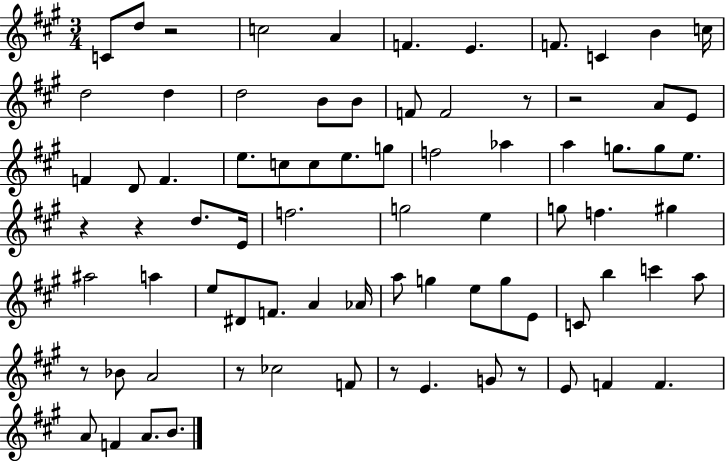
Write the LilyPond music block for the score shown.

{
  \clef treble
  \numericTimeSignature
  \time 3/4
  \key a \major
  c'8 d''8 r2 | c''2 a'4 | f'4. e'4. | f'8. c'4 b'4 c''16 | \break d''2 d''4 | d''2 b'8 b'8 | f'8 f'2 r8 | r2 a'8 e'8 | \break f'4 d'8 f'4. | e''8. c''8 c''8 e''8. g''8 | f''2 aes''4 | a''4 g''8. g''8 e''8. | \break r4 r4 d''8. e'16 | f''2. | g''2 e''4 | g''8 f''4. gis''4 | \break ais''2 a''4 | e''8 dis'8 f'8. a'4 aes'16 | a''8 g''4 e''8 g''8 e'8 | c'8 b''4 c'''4 a''8 | \break r8 bes'8 a'2 | r8 ces''2 f'8 | r8 e'4. g'8 r8 | e'8 f'4 f'4. | \break a'8 f'4 a'8. b'8. | \bar "|."
}